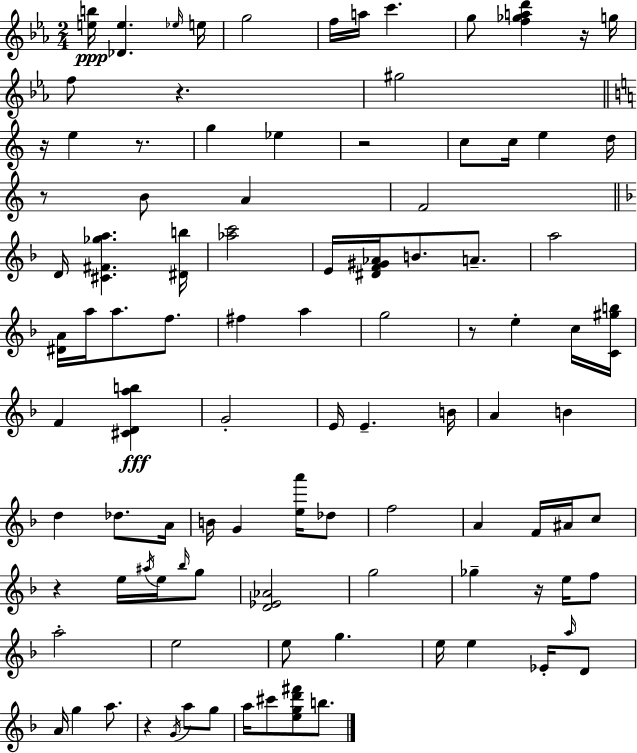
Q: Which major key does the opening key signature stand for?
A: Eb major